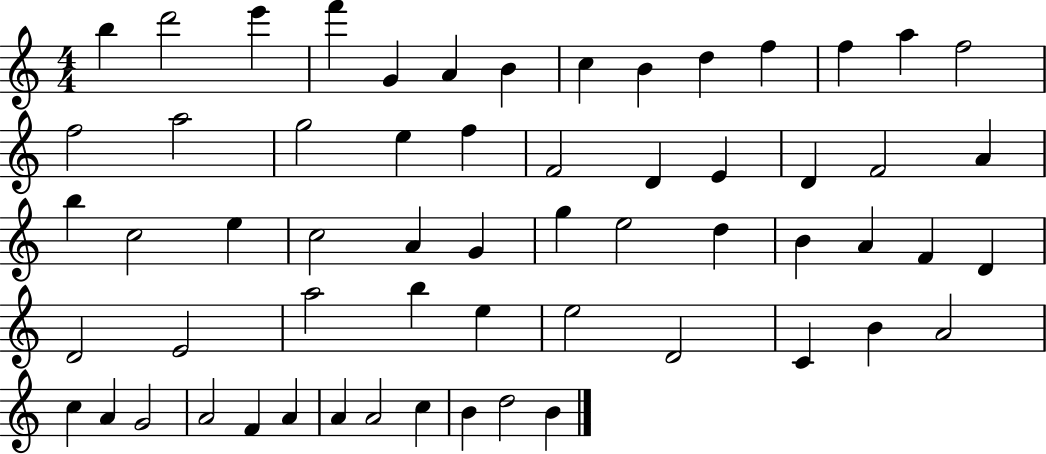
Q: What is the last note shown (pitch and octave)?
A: B4